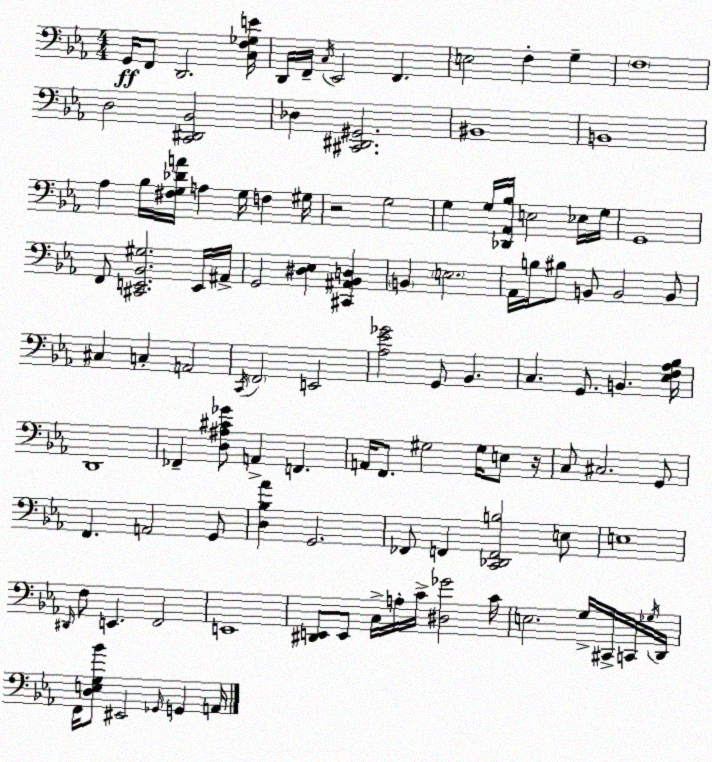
X:1
T:
M:4/4
L:1/8
K:Eb clef=bass
!ff!G,,/2 F,, D,,6 [C,F,_G,=E]/2 | D,,/2 !tenuto!F,,/2 {/C,/2} E,,4 F,,3 | =E,4 .F,2 !tenuto!G,2 | F,8 |
D,4 [C,,^D,,B,,]4 | _D,2 [^C,,^D,,^G,,]6 | ^B,,8 | =B,,8 |
A,2 B,/2 [^F,G,_D=A]/2 =A,2 G,/2 =F,2 ^G,/2 | z4 G,4 | G,2 G,/2 [_D,,A,,B,]/2 =E,4 _E,/2 G,/2 | G,,8 |
F,, [^C,,=E,,B,,^G,]6 =E,,/2 !accent!^A,,/2 | G,,4 [^D,E,]2 [^C,,^A,,B,,=D,]2 | =B,,2 =E,6 | A,,/2 =B,/2 ^B, =B,, =B,,4 =B,, |
^C,2 .=C,2 =A,,4 | {/C,,/2} F,,4 =E,,4 | [A,E_G]4 =G,, B,,3 | C,3 G,,3/2 =B,,3 [E,F,A,_B,]/2 |
D,,8 | !tenuto!_F,,2 [D,^A,^C_G] !accent!=A,,2 =F,,3 | =A,,/2 F,,3/2 ^G,4 ^G,/2 =E, z/2 | C, ^C,6 G,, |
F,,3 =A,,4 G,, | [D,B,A]2 G,,6 | _F,, =F,,2 [C,,_D,,=F,,=B,]4 =E, | =E,8 |
{^D,,/2} F, =E,,3 F,,4 | =E,,8 | [^D,,=E,,] =E,, !accent!C,/2 .=A,/2 !accent!C/2 [^D,_G]4 C/2 | =E,6 !accent!G,/2 !accent!^C,,/2 =C,,/2 {/_G,/2} D,,/2 |
F,,/2 [D,=E,G,B] ^E,,4 {_G,,/2} =G,,2 =A,,/2 |]